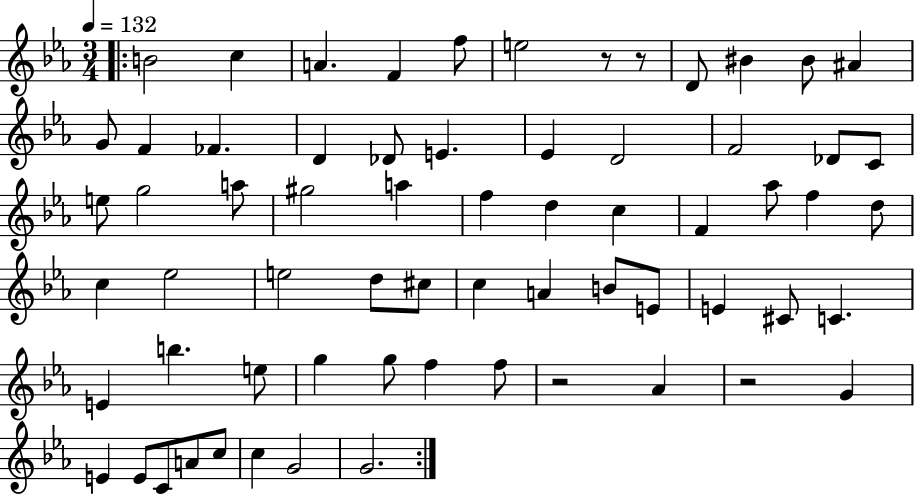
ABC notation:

X:1
T:
M:3/4
L:1/8
Q:1/4=132
K:Eb
|: =B4 c2 | =A3 F2 f | =e4 z z | D ^B2 ^B ^A2 |
G F2 _F3 | D2 _D =E3 | E2 D4 | F4 _D C |
=e g4 =a | ^g4 =a2 | f2 d2 c2 | F2 a f2 d |
c2 e4 | =e4 d ^c | c2 =A2 =B =E | =E2 ^C =C3 |
=E2 =b3 =e | g2 g f2 f | z4 A2 | z4 G2 |
=E2 =E C =A c | c2 G4 | G6 :|